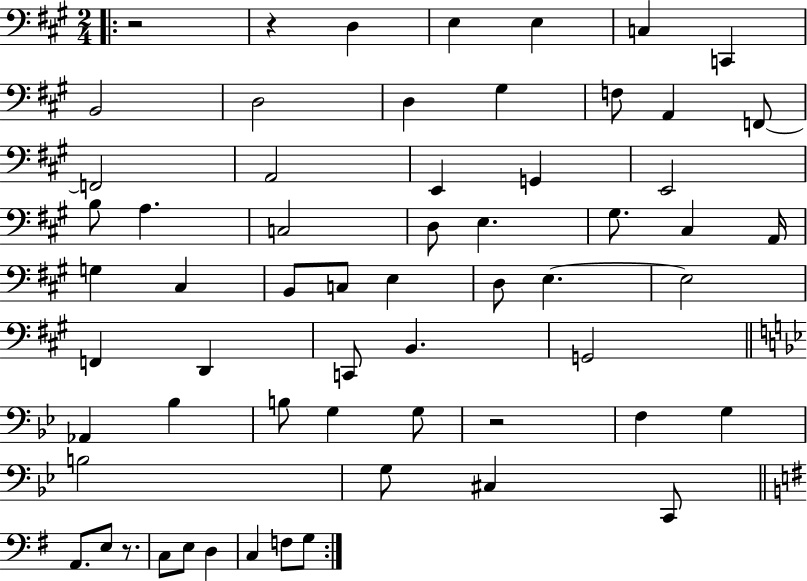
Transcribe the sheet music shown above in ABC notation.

X:1
T:
M:2/4
L:1/8
K:A clef=bass
|: z4 | z2 D,2 | E,2 E,2 | =C,2 =C,,2 |
B,,4 | D,4 | D,2 G,2 | =F, A,,2 =F,,- |
=F,,4 | A,,4 | E,,2 =G,,2 | E,,4 |
B, A,3 | =C,4 | D, E,3 | G,3/2 C,2 A,,/2 |
=G,2 C,2 | B,, =C, E,2 | D, E,3- | E,4 |
=F,,2 D,,2 | =C,, B,,3 | =G,,4 ||
K:Gm clef=bass
_A,,2 B,2 | =B, G,2 G, | z4 | F,2 G,2 |
=B,4 | G, ^C,2 =C,, ||
K:G clef=bass
A,,3/2 E, z3/2 | C, E, D,2 | C,2 =F, G, :|